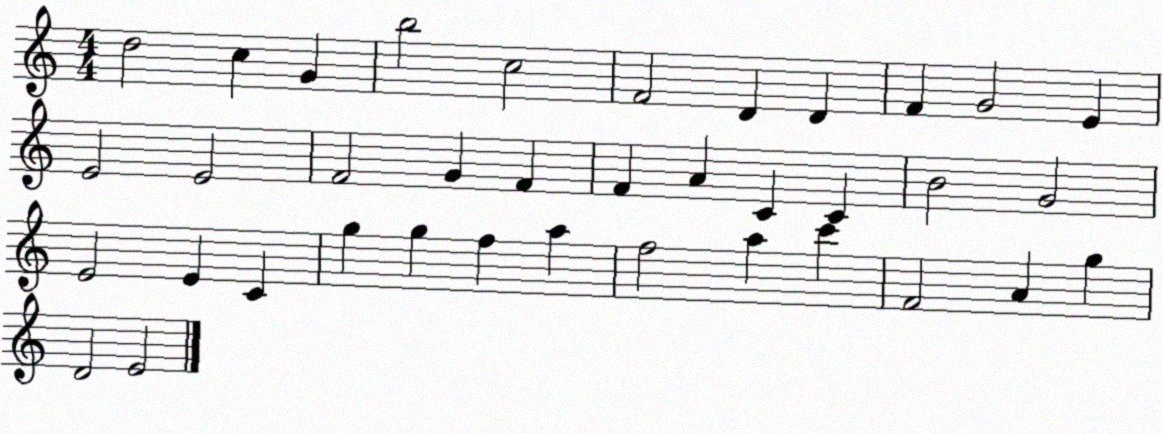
X:1
T:
M:4/4
L:1/8
K:C
d4 c2 G2 | b4 c4 | F4 D2 D2 | F2 G4 E2 |
E4 E4 | F4 G2 F2 | F2 A2 C2 C2 | B4 G4 |
E4 E2 C2 | g2 g2 f2 a2 | f4 a2 c'2 | F4 A2 g2 |
D4 E4 |]